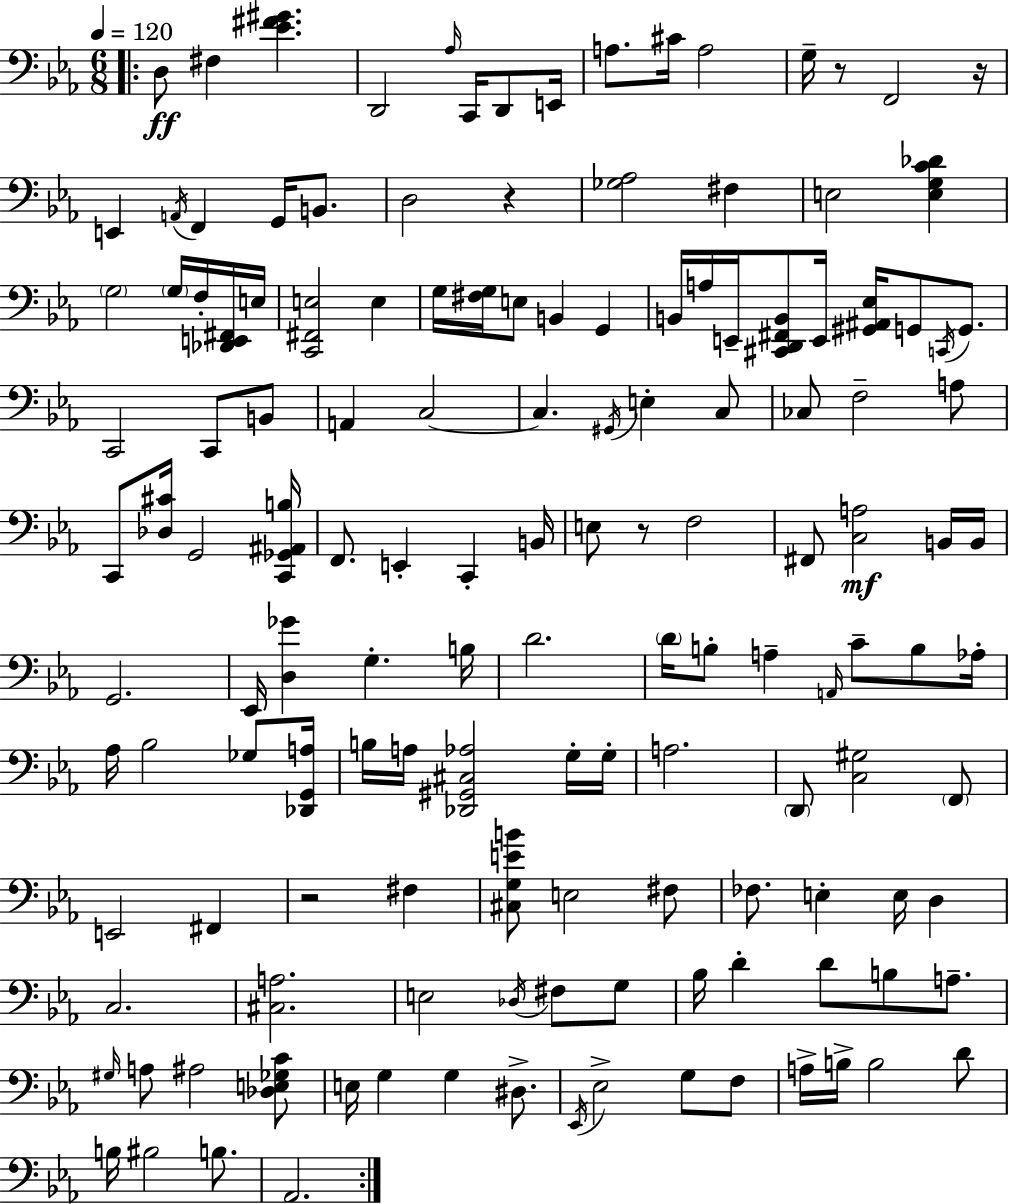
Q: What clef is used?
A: bass